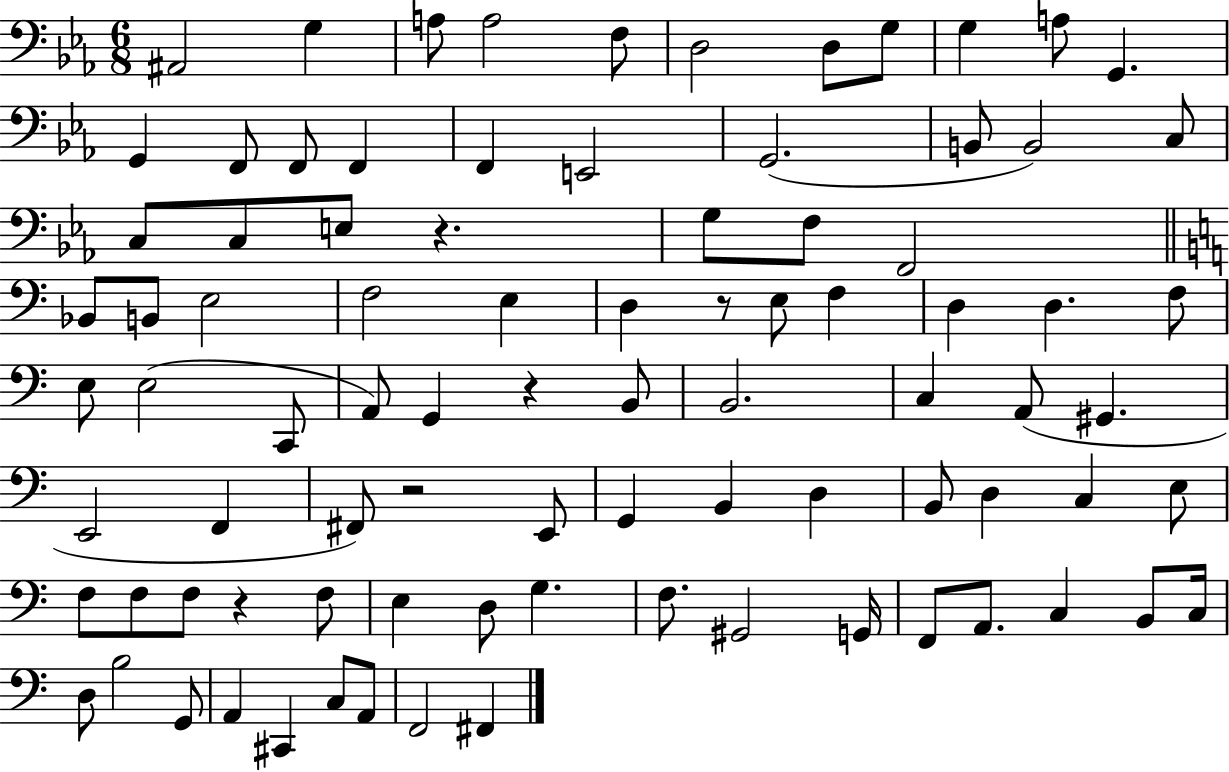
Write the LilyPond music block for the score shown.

{
  \clef bass
  \numericTimeSignature
  \time 6/8
  \key ees \major
  ais,2 g4 | a8 a2 f8 | d2 d8 g8 | g4 a8 g,4. | \break g,4 f,8 f,8 f,4 | f,4 e,2 | g,2.( | b,8 b,2) c8 | \break c8 c8 e8 r4. | g8 f8 f,2 | \bar "||" \break \key c \major bes,8 b,8 e2 | f2 e4 | d4 r8 e8 f4 | d4 d4. f8 | \break e8 e2( c,8 | a,8) g,4 r4 b,8 | b,2. | c4 a,8( gis,4. | \break e,2 f,4 | fis,8) r2 e,8 | g,4 b,4 d4 | b,8 d4 c4 e8 | \break f8 f8 f8 r4 f8 | e4 d8 g4. | f8. gis,2 g,16 | f,8 a,8. c4 b,8 c16 | \break d8 b2 g,8 | a,4 cis,4 c8 a,8 | f,2 fis,4 | \bar "|."
}